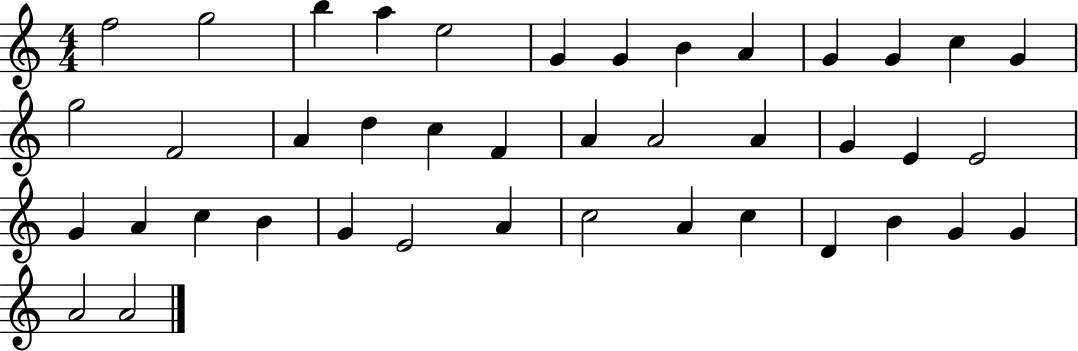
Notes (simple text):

F5/h G5/h B5/q A5/q E5/h G4/q G4/q B4/q A4/q G4/q G4/q C5/q G4/q G5/h F4/h A4/q D5/q C5/q F4/q A4/q A4/h A4/q G4/q E4/q E4/h G4/q A4/q C5/q B4/q G4/q E4/h A4/q C5/h A4/q C5/q D4/q B4/q G4/q G4/q A4/h A4/h